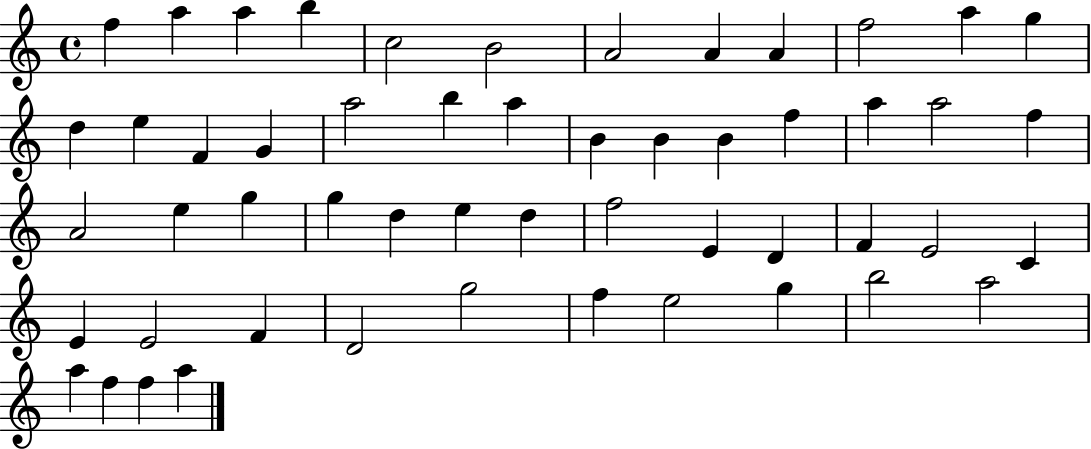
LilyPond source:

{
  \clef treble
  \time 4/4
  \defaultTimeSignature
  \key c \major
  f''4 a''4 a''4 b''4 | c''2 b'2 | a'2 a'4 a'4 | f''2 a''4 g''4 | \break d''4 e''4 f'4 g'4 | a''2 b''4 a''4 | b'4 b'4 b'4 f''4 | a''4 a''2 f''4 | \break a'2 e''4 g''4 | g''4 d''4 e''4 d''4 | f''2 e'4 d'4 | f'4 e'2 c'4 | \break e'4 e'2 f'4 | d'2 g''2 | f''4 e''2 g''4 | b''2 a''2 | \break a''4 f''4 f''4 a''4 | \bar "|."
}